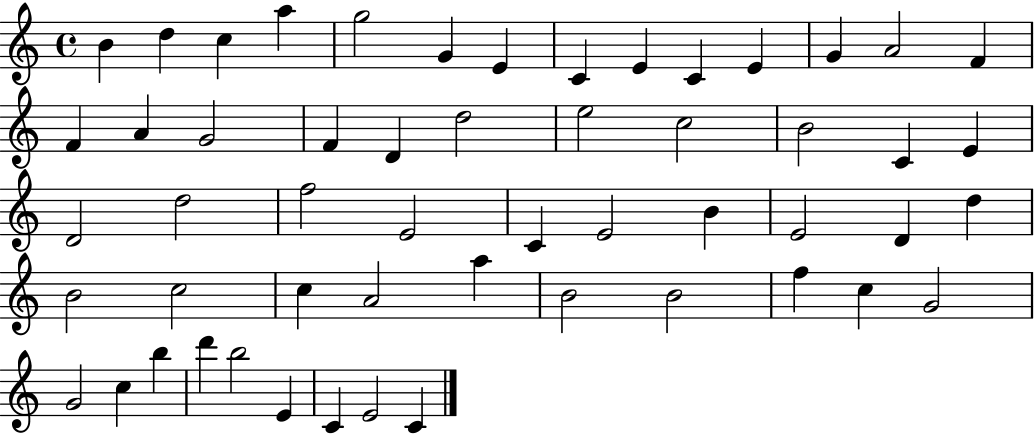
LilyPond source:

{
  \clef treble
  \time 4/4
  \defaultTimeSignature
  \key c \major
  b'4 d''4 c''4 a''4 | g''2 g'4 e'4 | c'4 e'4 c'4 e'4 | g'4 a'2 f'4 | \break f'4 a'4 g'2 | f'4 d'4 d''2 | e''2 c''2 | b'2 c'4 e'4 | \break d'2 d''2 | f''2 e'2 | c'4 e'2 b'4 | e'2 d'4 d''4 | \break b'2 c''2 | c''4 a'2 a''4 | b'2 b'2 | f''4 c''4 g'2 | \break g'2 c''4 b''4 | d'''4 b''2 e'4 | c'4 e'2 c'4 | \bar "|."
}